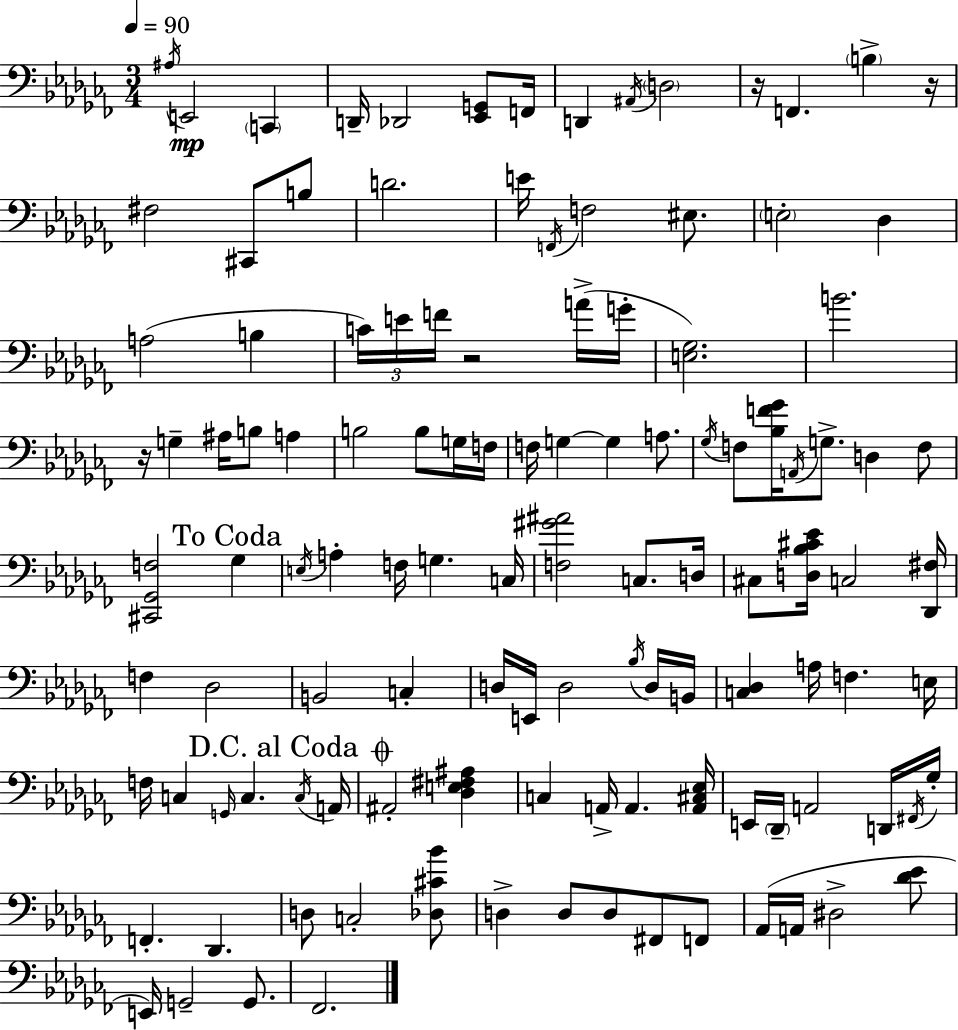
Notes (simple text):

{A#3/s} E2/h C2/q D2/s Db2/h [Eb2,G2]/e F2/s D2/q {A#2/s} D3/h R/s F2/q. B3/q R/s F#3/h C#2/e B3/e D4/h. E4/s {F2/s} F3/h E#3/e. E3/h Db3/q A3/h B3/q 3(C4/s E4/s F4/s) R/h A4/s G4/s [E3,Gb3]/h. B4/h. R/s G3/q A#3/s B3/e A3/q B3/h B3/e G3/s F3/s F3/s G3/q G3/q A3/e. {Gb3/s} F3/e [Bb3,F4,Gb4]/s {A2/s} G3/e. D3/q F3/e [C#2,Gb2,F3]/h Gb3/q {E3/s} A3/q F3/s G3/q. C3/s [F3,G#4,A#4]/h C3/e. D3/s C#3/e [D3,Bb3,C#4,Eb4]/s C3/h [Db2,F#3]/s F3/q Db3/h B2/h C3/q D3/s E2/s D3/h {Bb3/s} D3/s B2/s [C3,Db3]/q A3/s F3/q. E3/s F3/s C3/q {G2/s} C3/q. {C3/s} A2/s A#2/h [Db3,E3,F#3,A#3]/q C3/q A2/s A2/q. [A2,C#3,Eb3]/s E2/s Db2/s A2/h D2/s {F#2/s} Gb3/s F2/q. Db2/q. D3/e C3/h [Db3,C#4,Bb4]/e D3/q D3/e D3/e F#2/e F2/e Ab2/s A2/s D#3/h [Db4,Eb4]/e E2/s G2/h G2/e. Fb2/h.